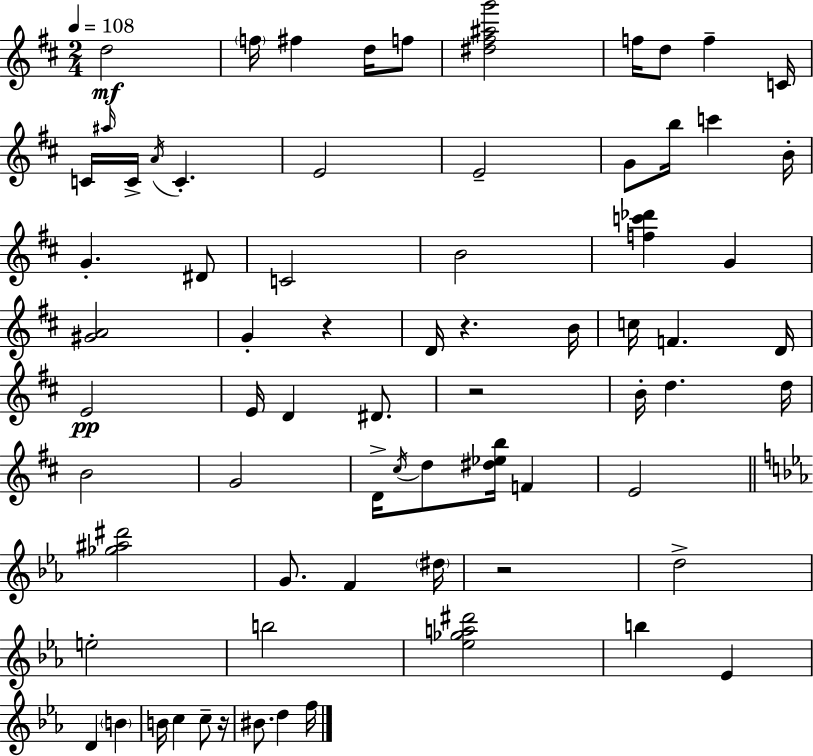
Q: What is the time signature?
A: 2/4